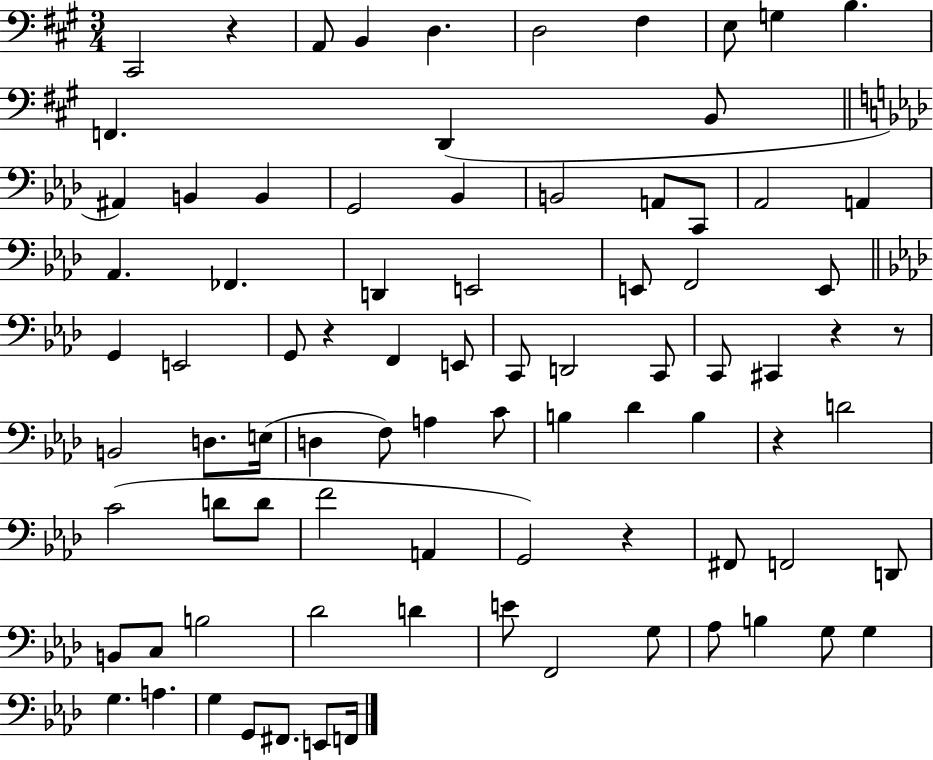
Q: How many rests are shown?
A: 6